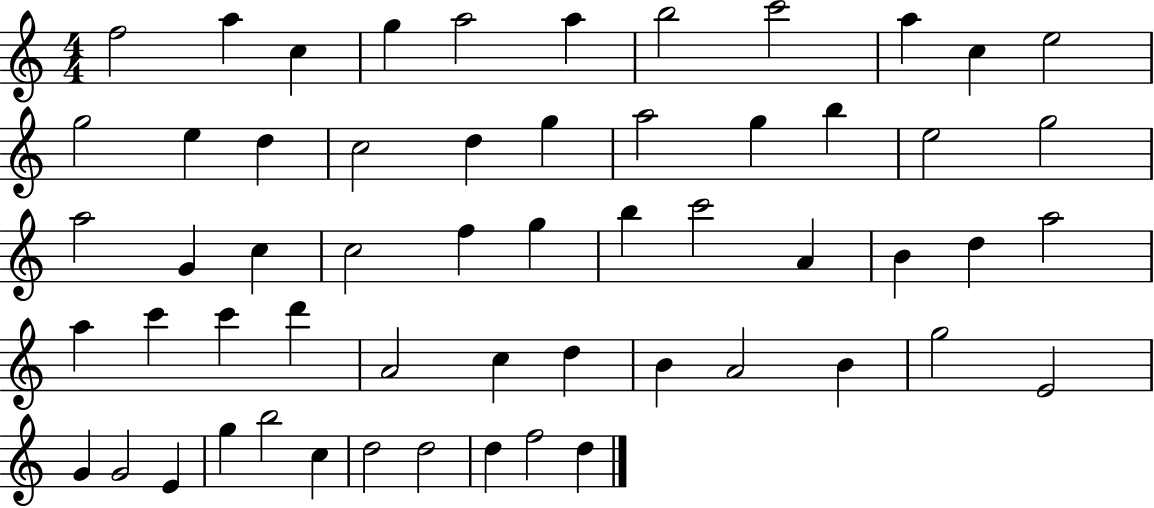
X:1
T:
M:4/4
L:1/8
K:C
f4 a2 c2 | g2 a4 a2 | b4 c'4 | a2 c2 e4 |
g4 e2 d2 | c4 d2 g2 | a4 g2 b2 | e4 g4 |
a4 G2 c2 | c4 f2 g2 | b2 c'4 A2 | B2 d2 a4 |
a2 c'2 c'2 d'2 | A4 c2 d2 | B2 A4 B2 | g4 E4 |
G2 G4 E2 | g2 b4 c2 | d4 d4 | d2 f4 d2 |]